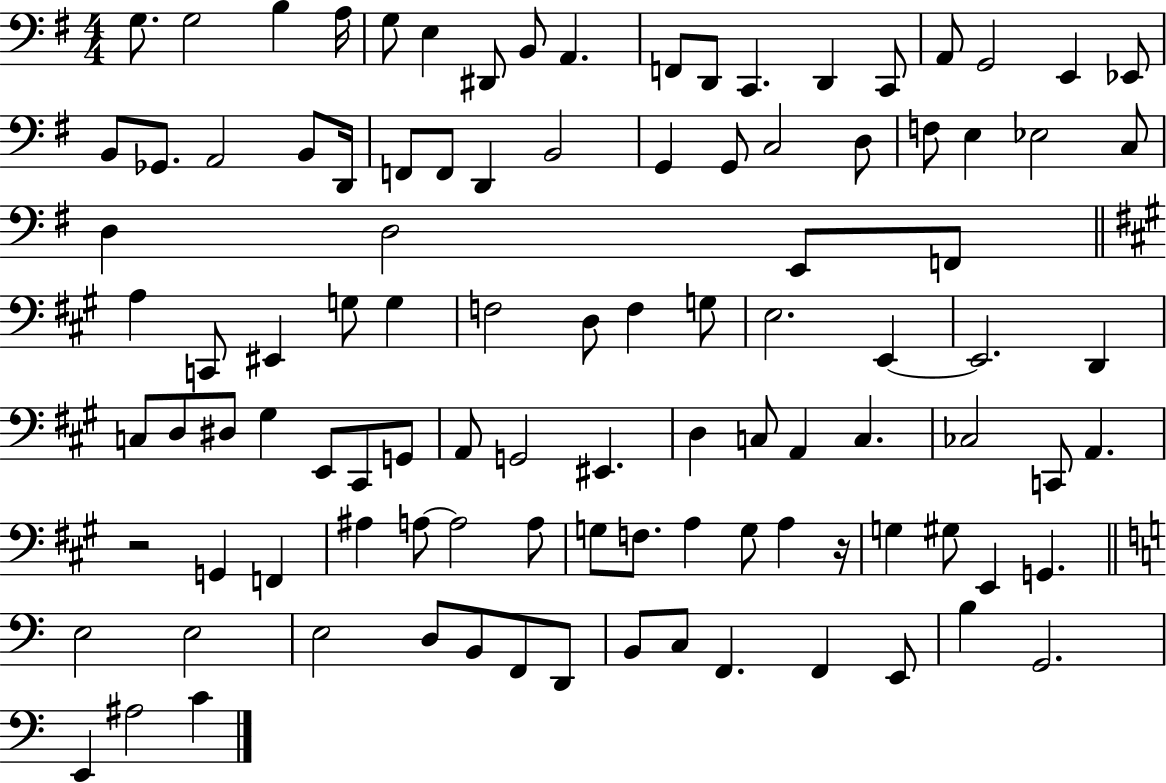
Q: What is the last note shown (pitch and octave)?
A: C4